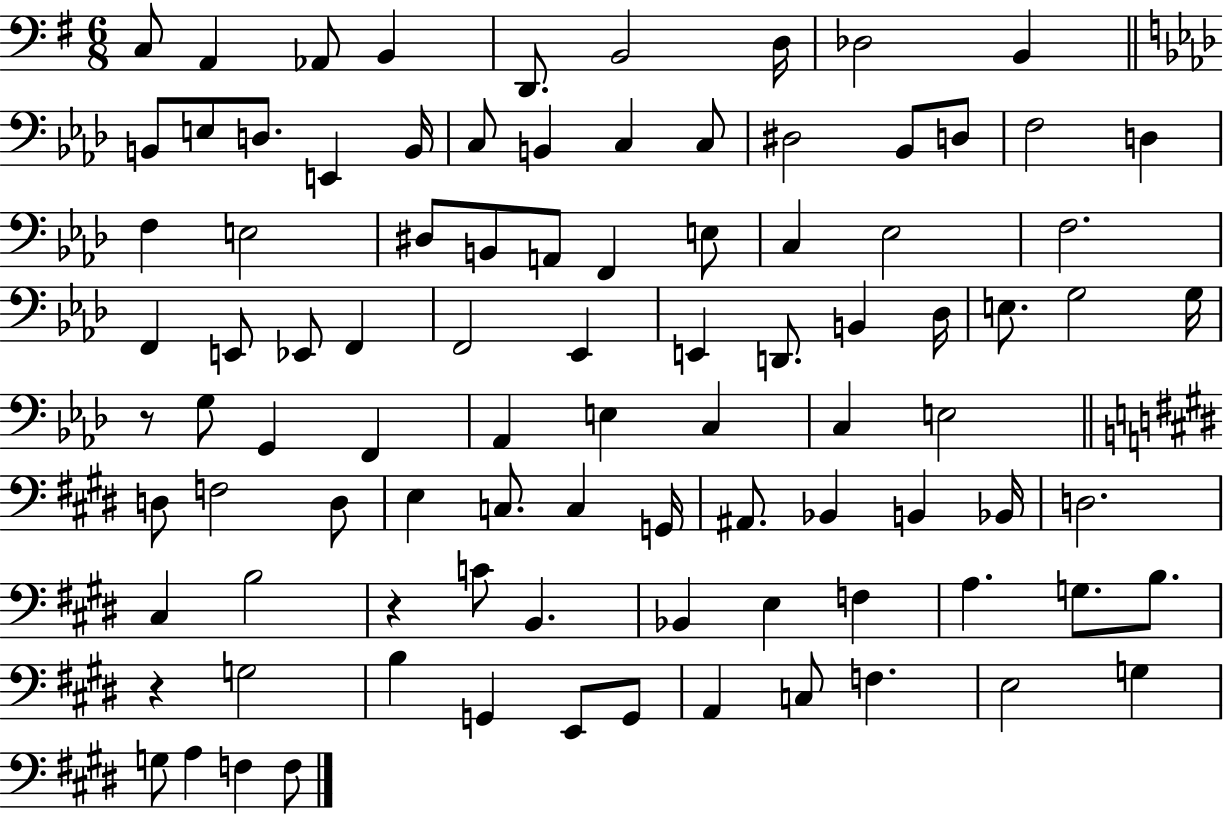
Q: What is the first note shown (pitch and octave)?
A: C3